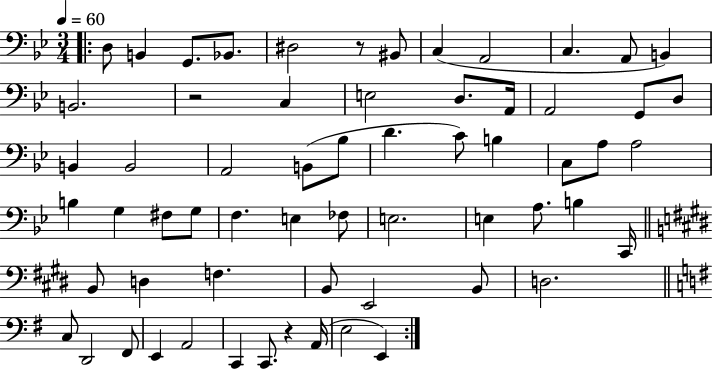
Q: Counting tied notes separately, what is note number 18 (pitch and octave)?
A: G2